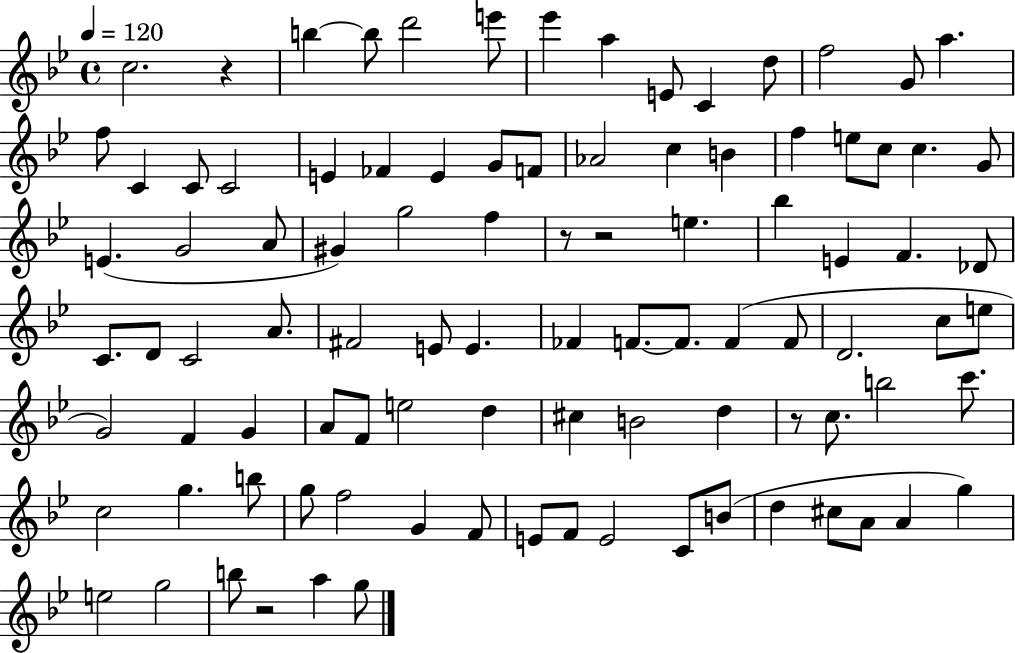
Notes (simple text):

C5/h. R/q B5/q B5/e D6/h E6/e Eb6/q A5/q E4/e C4/q D5/e F5/h G4/e A5/q. F5/e C4/q C4/e C4/h E4/q Fb4/q E4/q G4/e F4/e Ab4/h C5/q B4/q F5/q E5/e C5/e C5/q. G4/e E4/q. G4/h A4/e G#4/q G5/h F5/q R/e R/h E5/q. Bb5/q E4/q F4/q. Db4/e C4/e. D4/e C4/h A4/e. F#4/h E4/e E4/q. Fb4/q F4/e. F4/e. F4/q F4/e D4/h. C5/e E5/e G4/h F4/q G4/q A4/e F4/e E5/h D5/q C#5/q B4/h D5/q R/e C5/e. B5/h C6/e. C5/h G5/q. B5/e G5/e F5/h G4/q F4/e E4/e F4/e E4/h C4/e B4/e D5/q C#5/e A4/e A4/q G5/q E5/h G5/h B5/e R/h A5/q G5/e